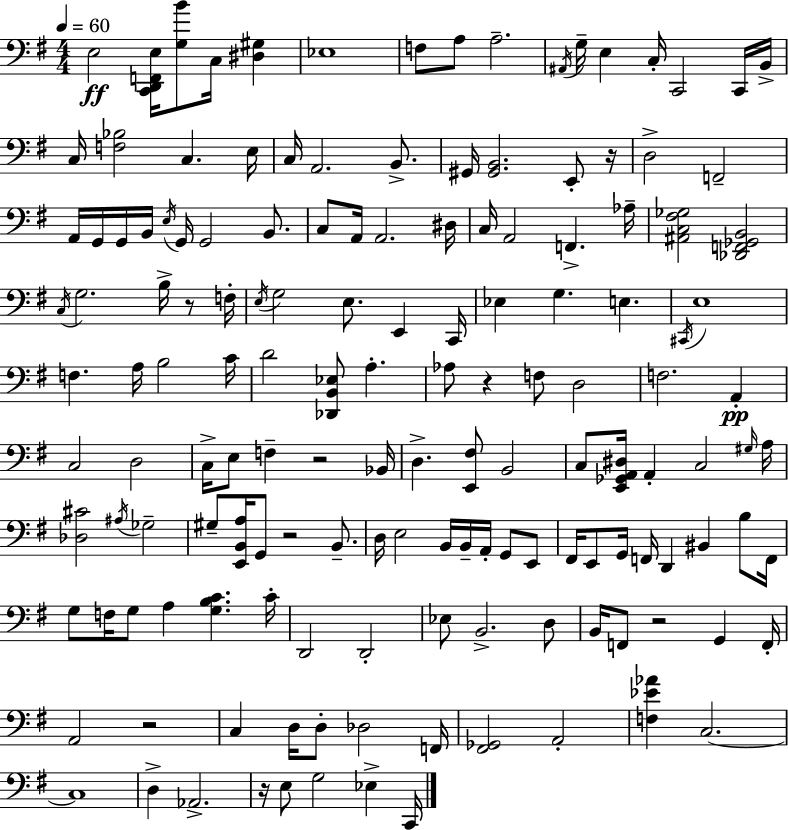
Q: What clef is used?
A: bass